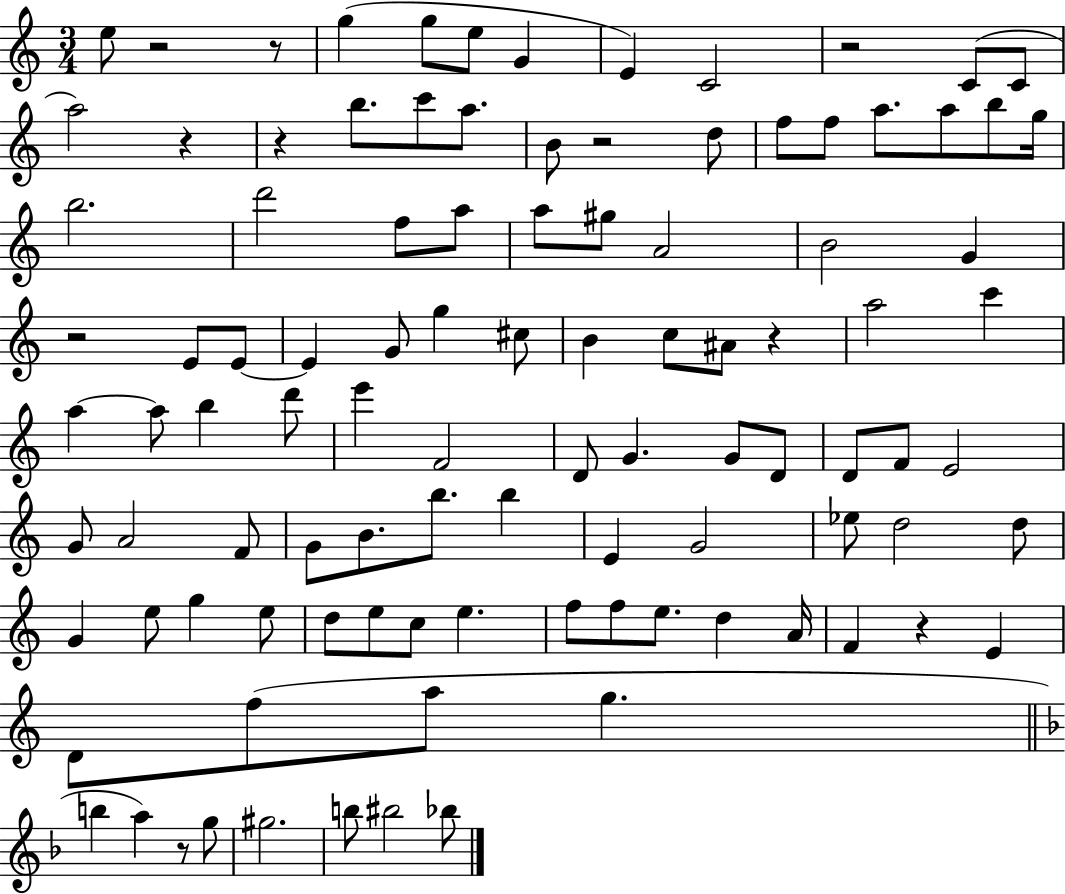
E5/e R/h R/e G5/q G5/e E5/e G4/q E4/q C4/h R/h C4/e C4/e A5/h R/q R/q B5/e. C6/e A5/e. B4/e R/h D5/e F5/e F5/e A5/e. A5/e B5/e G5/s B5/h. D6/h F5/e A5/e A5/e G#5/e A4/h B4/h G4/q R/h E4/e E4/e E4/q G4/e G5/q C#5/e B4/q C5/e A#4/e R/q A5/h C6/q A5/q A5/e B5/q D6/e E6/q F4/h D4/e G4/q. G4/e D4/e D4/e F4/e E4/h G4/e A4/h F4/e G4/e B4/e. B5/e. B5/q E4/q G4/h Eb5/e D5/h D5/e G4/q E5/e G5/q E5/e D5/e E5/e C5/e E5/q. F5/e F5/e E5/e. D5/q A4/s F4/q R/q E4/q D4/e F5/e A5/e G5/q. B5/q A5/q R/e G5/e G#5/h. B5/e B#5/h Bb5/e